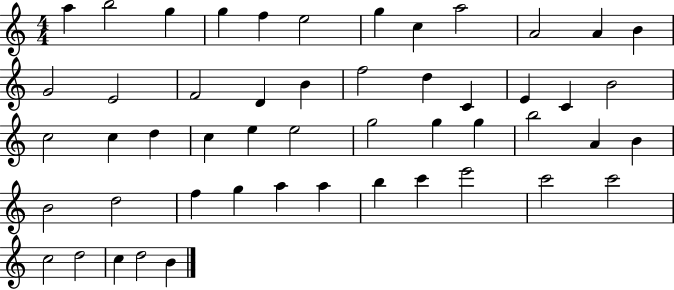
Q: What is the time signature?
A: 4/4